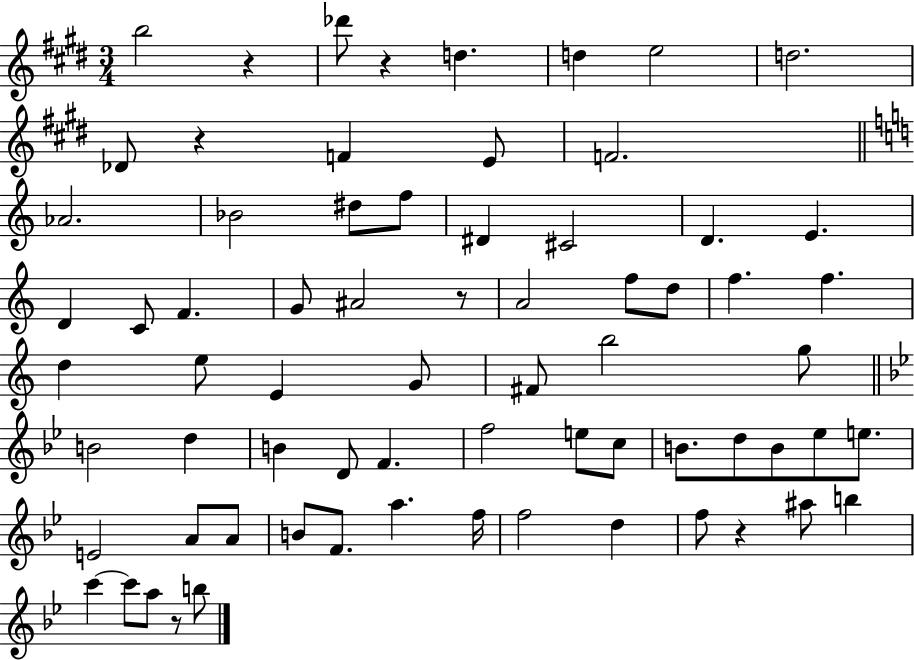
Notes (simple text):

B5/h R/q Db6/e R/q D5/q. D5/q E5/h D5/h. Db4/e R/q F4/q E4/e F4/h. Ab4/h. Bb4/h D#5/e F5/e D#4/q C#4/h D4/q. E4/q. D4/q C4/e F4/q. G4/e A#4/h R/e A4/h F5/e D5/e F5/q. F5/q. D5/q E5/e E4/q G4/e F#4/e B5/h G5/e B4/h D5/q B4/q D4/e F4/q. F5/h E5/e C5/e B4/e. D5/e B4/e Eb5/e E5/e. E4/h A4/e A4/e B4/e F4/e. A5/q. F5/s F5/h D5/q F5/e R/q A#5/e B5/q C6/q C6/e A5/e R/e B5/e